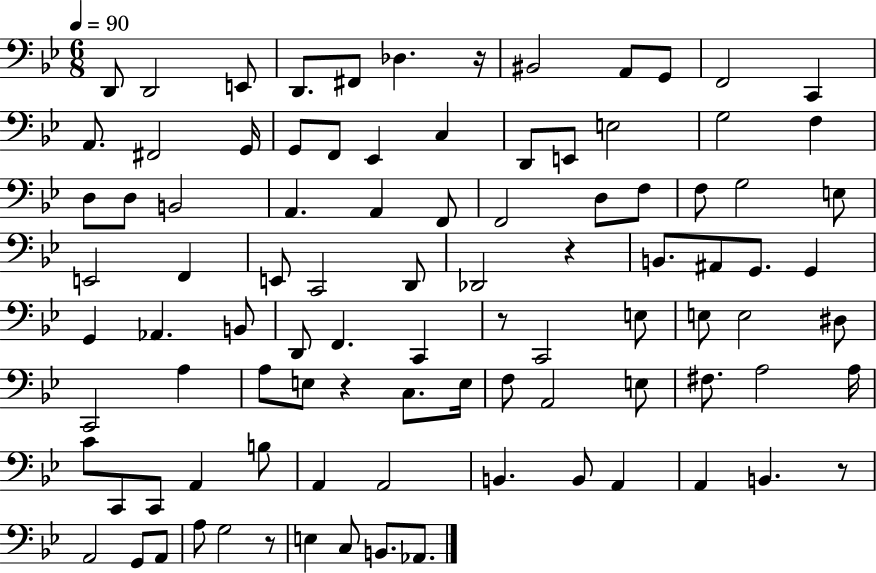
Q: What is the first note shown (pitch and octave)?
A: D2